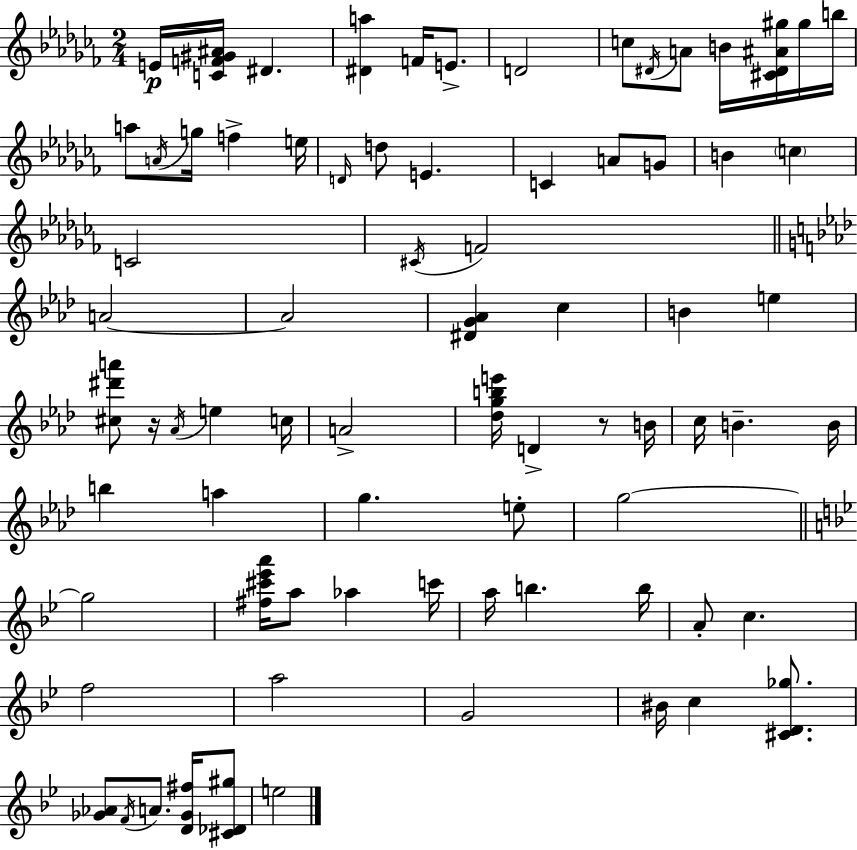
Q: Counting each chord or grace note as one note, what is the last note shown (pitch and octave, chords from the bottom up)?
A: E5